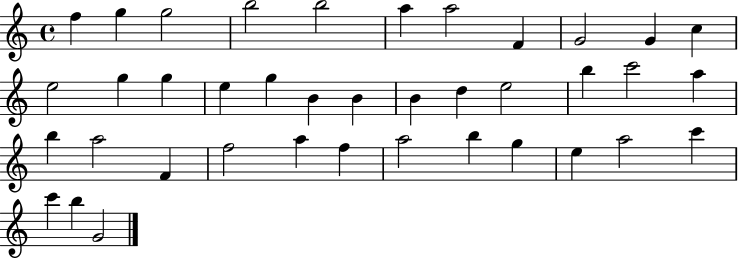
X:1
T:
M:C
L:1/8
K:C
f2 g2 g4 | b4 b4 | a2 a4 F2 | G4 G2 c2 |
e4 g2 g2 | e2 g2 B2 B2 | B2 d2 e4 | b2 c'4 a2 |
b2 a4 F2 | f4 a2 f2 | a4 b2 g2 | e2 a4 c'2 |
c'2 b2 G4 |]